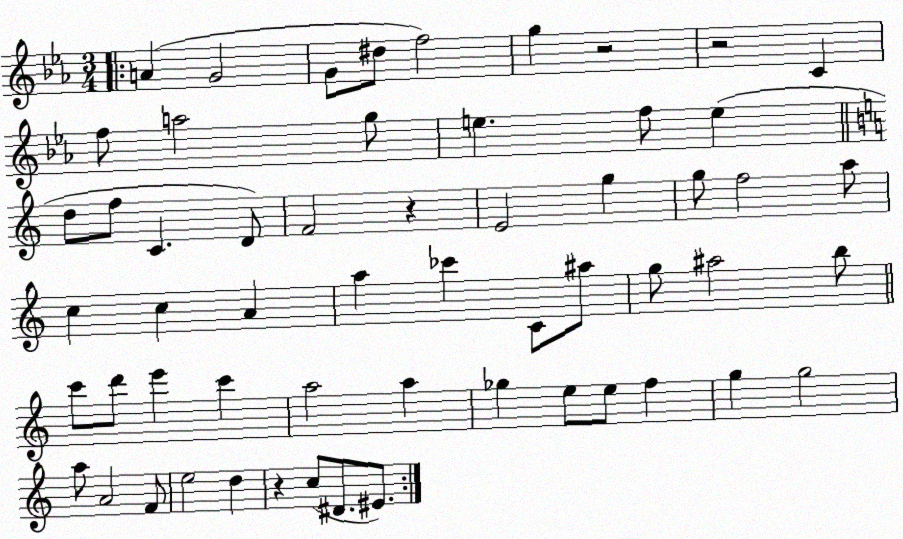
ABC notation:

X:1
T:
M:3/4
L:1/8
K:Eb
|: (=A2 G4 | G ^d f4) | g2 z4 | z4 C2 |
f =a4 g | =e3 f (=e2 ||
K:C
d f C3 D) | F4 z2 | E4 g2 | g f4 a |
c2 c2 A2 | a2 _c'2 =C ^a | g ^a4 b ||
K:C
c' d' e'2 c'2 | a4 a2 | _g2 e e f2 | g2 g4 |
a A4 F | e4 d2 | z2 (c ^D3/2 ^E3/2) :|